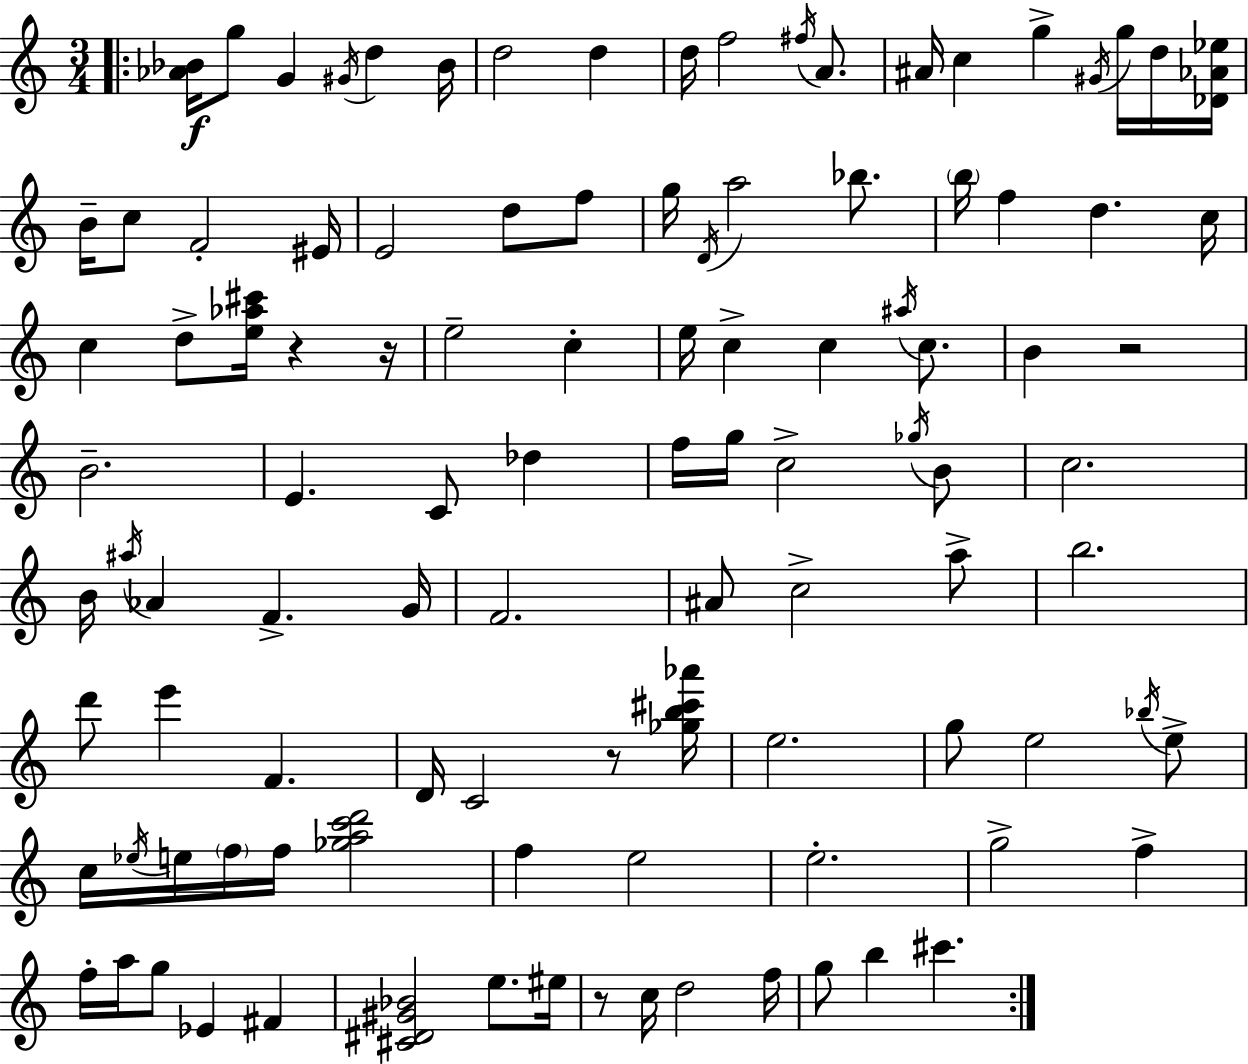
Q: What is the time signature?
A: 3/4